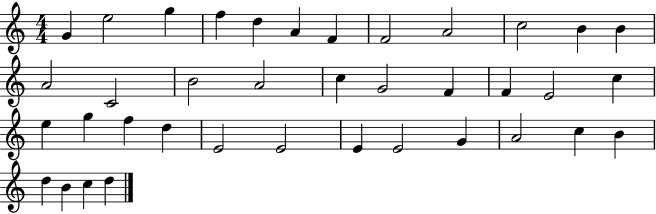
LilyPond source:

{
  \clef treble
  \numericTimeSignature
  \time 4/4
  \key c \major
  g'4 e''2 g''4 | f''4 d''4 a'4 f'4 | f'2 a'2 | c''2 b'4 b'4 | \break a'2 c'2 | b'2 a'2 | c''4 g'2 f'4 | f'4 e'2 c''4 | \break e''4 g''4 f''4 d''4 | e'2 e'2 | e'4 e'2 g'4 | a'2 c''4 b'4 | \break d''4 b'4 c''4 d''4 | \bar "|."
}